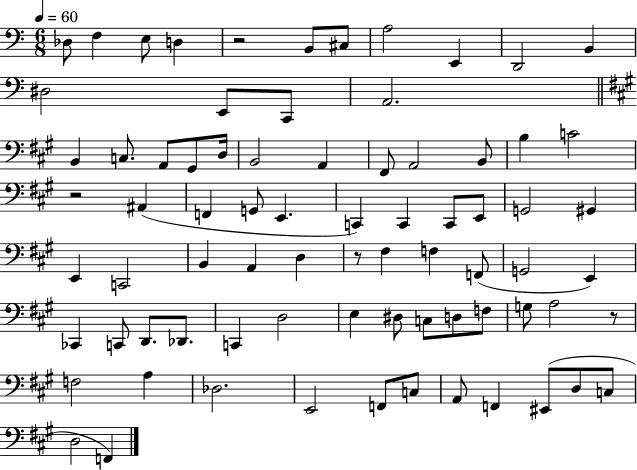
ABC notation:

X:1
T:
M:6/8
L:1/8
Q:1/4=60
K:C clef=bass
_D, F,2 E, =D,2 | z4 B,, ^C, | A,4 E,,2 | D,,4 B,,2 |
^D,4 E,, C,, | A,,6 ||
K:A clef=bass
B,,2 =C,3/2 A,, G,, D,/2 | B,,4 A,,2 | F,, A,,4 B,, | B,2 =C4 |
z4 (^A,,2 | =F,,2 =G,, E,,3 | =C,,2) =C,,2 =C,, E,, | =G,,4 ^G,,2 |
E,,2 =C,,4 | B,,2 A,,2 D,2 | z F,2 =F,2 (=F,, | =G,,4 E,,2) |
_C,,2 =C,, D,,3/2 _D,,3/2 | =C,,2 D,4 | E,2 ^D, =C, =D, =F, | =G, A,4 z |
=F,4 A,2 | _D,6 | E,,4 =F,, =C, | A,, =F,,2 (^E,, D, =C, |
D,4 =F,,2) |]